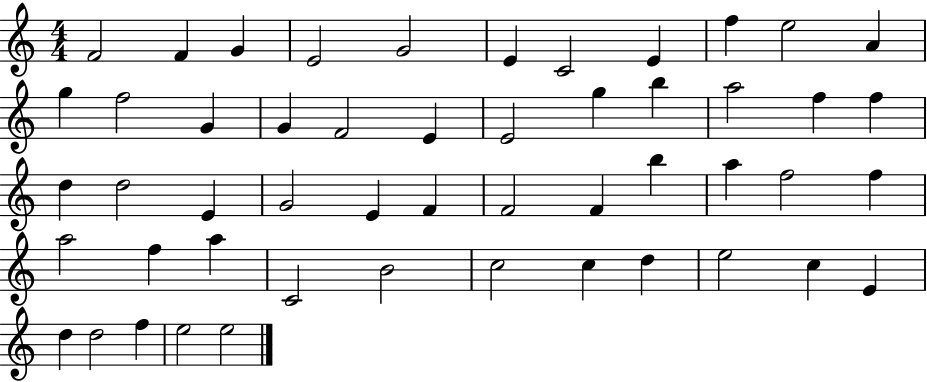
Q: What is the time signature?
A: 4/4